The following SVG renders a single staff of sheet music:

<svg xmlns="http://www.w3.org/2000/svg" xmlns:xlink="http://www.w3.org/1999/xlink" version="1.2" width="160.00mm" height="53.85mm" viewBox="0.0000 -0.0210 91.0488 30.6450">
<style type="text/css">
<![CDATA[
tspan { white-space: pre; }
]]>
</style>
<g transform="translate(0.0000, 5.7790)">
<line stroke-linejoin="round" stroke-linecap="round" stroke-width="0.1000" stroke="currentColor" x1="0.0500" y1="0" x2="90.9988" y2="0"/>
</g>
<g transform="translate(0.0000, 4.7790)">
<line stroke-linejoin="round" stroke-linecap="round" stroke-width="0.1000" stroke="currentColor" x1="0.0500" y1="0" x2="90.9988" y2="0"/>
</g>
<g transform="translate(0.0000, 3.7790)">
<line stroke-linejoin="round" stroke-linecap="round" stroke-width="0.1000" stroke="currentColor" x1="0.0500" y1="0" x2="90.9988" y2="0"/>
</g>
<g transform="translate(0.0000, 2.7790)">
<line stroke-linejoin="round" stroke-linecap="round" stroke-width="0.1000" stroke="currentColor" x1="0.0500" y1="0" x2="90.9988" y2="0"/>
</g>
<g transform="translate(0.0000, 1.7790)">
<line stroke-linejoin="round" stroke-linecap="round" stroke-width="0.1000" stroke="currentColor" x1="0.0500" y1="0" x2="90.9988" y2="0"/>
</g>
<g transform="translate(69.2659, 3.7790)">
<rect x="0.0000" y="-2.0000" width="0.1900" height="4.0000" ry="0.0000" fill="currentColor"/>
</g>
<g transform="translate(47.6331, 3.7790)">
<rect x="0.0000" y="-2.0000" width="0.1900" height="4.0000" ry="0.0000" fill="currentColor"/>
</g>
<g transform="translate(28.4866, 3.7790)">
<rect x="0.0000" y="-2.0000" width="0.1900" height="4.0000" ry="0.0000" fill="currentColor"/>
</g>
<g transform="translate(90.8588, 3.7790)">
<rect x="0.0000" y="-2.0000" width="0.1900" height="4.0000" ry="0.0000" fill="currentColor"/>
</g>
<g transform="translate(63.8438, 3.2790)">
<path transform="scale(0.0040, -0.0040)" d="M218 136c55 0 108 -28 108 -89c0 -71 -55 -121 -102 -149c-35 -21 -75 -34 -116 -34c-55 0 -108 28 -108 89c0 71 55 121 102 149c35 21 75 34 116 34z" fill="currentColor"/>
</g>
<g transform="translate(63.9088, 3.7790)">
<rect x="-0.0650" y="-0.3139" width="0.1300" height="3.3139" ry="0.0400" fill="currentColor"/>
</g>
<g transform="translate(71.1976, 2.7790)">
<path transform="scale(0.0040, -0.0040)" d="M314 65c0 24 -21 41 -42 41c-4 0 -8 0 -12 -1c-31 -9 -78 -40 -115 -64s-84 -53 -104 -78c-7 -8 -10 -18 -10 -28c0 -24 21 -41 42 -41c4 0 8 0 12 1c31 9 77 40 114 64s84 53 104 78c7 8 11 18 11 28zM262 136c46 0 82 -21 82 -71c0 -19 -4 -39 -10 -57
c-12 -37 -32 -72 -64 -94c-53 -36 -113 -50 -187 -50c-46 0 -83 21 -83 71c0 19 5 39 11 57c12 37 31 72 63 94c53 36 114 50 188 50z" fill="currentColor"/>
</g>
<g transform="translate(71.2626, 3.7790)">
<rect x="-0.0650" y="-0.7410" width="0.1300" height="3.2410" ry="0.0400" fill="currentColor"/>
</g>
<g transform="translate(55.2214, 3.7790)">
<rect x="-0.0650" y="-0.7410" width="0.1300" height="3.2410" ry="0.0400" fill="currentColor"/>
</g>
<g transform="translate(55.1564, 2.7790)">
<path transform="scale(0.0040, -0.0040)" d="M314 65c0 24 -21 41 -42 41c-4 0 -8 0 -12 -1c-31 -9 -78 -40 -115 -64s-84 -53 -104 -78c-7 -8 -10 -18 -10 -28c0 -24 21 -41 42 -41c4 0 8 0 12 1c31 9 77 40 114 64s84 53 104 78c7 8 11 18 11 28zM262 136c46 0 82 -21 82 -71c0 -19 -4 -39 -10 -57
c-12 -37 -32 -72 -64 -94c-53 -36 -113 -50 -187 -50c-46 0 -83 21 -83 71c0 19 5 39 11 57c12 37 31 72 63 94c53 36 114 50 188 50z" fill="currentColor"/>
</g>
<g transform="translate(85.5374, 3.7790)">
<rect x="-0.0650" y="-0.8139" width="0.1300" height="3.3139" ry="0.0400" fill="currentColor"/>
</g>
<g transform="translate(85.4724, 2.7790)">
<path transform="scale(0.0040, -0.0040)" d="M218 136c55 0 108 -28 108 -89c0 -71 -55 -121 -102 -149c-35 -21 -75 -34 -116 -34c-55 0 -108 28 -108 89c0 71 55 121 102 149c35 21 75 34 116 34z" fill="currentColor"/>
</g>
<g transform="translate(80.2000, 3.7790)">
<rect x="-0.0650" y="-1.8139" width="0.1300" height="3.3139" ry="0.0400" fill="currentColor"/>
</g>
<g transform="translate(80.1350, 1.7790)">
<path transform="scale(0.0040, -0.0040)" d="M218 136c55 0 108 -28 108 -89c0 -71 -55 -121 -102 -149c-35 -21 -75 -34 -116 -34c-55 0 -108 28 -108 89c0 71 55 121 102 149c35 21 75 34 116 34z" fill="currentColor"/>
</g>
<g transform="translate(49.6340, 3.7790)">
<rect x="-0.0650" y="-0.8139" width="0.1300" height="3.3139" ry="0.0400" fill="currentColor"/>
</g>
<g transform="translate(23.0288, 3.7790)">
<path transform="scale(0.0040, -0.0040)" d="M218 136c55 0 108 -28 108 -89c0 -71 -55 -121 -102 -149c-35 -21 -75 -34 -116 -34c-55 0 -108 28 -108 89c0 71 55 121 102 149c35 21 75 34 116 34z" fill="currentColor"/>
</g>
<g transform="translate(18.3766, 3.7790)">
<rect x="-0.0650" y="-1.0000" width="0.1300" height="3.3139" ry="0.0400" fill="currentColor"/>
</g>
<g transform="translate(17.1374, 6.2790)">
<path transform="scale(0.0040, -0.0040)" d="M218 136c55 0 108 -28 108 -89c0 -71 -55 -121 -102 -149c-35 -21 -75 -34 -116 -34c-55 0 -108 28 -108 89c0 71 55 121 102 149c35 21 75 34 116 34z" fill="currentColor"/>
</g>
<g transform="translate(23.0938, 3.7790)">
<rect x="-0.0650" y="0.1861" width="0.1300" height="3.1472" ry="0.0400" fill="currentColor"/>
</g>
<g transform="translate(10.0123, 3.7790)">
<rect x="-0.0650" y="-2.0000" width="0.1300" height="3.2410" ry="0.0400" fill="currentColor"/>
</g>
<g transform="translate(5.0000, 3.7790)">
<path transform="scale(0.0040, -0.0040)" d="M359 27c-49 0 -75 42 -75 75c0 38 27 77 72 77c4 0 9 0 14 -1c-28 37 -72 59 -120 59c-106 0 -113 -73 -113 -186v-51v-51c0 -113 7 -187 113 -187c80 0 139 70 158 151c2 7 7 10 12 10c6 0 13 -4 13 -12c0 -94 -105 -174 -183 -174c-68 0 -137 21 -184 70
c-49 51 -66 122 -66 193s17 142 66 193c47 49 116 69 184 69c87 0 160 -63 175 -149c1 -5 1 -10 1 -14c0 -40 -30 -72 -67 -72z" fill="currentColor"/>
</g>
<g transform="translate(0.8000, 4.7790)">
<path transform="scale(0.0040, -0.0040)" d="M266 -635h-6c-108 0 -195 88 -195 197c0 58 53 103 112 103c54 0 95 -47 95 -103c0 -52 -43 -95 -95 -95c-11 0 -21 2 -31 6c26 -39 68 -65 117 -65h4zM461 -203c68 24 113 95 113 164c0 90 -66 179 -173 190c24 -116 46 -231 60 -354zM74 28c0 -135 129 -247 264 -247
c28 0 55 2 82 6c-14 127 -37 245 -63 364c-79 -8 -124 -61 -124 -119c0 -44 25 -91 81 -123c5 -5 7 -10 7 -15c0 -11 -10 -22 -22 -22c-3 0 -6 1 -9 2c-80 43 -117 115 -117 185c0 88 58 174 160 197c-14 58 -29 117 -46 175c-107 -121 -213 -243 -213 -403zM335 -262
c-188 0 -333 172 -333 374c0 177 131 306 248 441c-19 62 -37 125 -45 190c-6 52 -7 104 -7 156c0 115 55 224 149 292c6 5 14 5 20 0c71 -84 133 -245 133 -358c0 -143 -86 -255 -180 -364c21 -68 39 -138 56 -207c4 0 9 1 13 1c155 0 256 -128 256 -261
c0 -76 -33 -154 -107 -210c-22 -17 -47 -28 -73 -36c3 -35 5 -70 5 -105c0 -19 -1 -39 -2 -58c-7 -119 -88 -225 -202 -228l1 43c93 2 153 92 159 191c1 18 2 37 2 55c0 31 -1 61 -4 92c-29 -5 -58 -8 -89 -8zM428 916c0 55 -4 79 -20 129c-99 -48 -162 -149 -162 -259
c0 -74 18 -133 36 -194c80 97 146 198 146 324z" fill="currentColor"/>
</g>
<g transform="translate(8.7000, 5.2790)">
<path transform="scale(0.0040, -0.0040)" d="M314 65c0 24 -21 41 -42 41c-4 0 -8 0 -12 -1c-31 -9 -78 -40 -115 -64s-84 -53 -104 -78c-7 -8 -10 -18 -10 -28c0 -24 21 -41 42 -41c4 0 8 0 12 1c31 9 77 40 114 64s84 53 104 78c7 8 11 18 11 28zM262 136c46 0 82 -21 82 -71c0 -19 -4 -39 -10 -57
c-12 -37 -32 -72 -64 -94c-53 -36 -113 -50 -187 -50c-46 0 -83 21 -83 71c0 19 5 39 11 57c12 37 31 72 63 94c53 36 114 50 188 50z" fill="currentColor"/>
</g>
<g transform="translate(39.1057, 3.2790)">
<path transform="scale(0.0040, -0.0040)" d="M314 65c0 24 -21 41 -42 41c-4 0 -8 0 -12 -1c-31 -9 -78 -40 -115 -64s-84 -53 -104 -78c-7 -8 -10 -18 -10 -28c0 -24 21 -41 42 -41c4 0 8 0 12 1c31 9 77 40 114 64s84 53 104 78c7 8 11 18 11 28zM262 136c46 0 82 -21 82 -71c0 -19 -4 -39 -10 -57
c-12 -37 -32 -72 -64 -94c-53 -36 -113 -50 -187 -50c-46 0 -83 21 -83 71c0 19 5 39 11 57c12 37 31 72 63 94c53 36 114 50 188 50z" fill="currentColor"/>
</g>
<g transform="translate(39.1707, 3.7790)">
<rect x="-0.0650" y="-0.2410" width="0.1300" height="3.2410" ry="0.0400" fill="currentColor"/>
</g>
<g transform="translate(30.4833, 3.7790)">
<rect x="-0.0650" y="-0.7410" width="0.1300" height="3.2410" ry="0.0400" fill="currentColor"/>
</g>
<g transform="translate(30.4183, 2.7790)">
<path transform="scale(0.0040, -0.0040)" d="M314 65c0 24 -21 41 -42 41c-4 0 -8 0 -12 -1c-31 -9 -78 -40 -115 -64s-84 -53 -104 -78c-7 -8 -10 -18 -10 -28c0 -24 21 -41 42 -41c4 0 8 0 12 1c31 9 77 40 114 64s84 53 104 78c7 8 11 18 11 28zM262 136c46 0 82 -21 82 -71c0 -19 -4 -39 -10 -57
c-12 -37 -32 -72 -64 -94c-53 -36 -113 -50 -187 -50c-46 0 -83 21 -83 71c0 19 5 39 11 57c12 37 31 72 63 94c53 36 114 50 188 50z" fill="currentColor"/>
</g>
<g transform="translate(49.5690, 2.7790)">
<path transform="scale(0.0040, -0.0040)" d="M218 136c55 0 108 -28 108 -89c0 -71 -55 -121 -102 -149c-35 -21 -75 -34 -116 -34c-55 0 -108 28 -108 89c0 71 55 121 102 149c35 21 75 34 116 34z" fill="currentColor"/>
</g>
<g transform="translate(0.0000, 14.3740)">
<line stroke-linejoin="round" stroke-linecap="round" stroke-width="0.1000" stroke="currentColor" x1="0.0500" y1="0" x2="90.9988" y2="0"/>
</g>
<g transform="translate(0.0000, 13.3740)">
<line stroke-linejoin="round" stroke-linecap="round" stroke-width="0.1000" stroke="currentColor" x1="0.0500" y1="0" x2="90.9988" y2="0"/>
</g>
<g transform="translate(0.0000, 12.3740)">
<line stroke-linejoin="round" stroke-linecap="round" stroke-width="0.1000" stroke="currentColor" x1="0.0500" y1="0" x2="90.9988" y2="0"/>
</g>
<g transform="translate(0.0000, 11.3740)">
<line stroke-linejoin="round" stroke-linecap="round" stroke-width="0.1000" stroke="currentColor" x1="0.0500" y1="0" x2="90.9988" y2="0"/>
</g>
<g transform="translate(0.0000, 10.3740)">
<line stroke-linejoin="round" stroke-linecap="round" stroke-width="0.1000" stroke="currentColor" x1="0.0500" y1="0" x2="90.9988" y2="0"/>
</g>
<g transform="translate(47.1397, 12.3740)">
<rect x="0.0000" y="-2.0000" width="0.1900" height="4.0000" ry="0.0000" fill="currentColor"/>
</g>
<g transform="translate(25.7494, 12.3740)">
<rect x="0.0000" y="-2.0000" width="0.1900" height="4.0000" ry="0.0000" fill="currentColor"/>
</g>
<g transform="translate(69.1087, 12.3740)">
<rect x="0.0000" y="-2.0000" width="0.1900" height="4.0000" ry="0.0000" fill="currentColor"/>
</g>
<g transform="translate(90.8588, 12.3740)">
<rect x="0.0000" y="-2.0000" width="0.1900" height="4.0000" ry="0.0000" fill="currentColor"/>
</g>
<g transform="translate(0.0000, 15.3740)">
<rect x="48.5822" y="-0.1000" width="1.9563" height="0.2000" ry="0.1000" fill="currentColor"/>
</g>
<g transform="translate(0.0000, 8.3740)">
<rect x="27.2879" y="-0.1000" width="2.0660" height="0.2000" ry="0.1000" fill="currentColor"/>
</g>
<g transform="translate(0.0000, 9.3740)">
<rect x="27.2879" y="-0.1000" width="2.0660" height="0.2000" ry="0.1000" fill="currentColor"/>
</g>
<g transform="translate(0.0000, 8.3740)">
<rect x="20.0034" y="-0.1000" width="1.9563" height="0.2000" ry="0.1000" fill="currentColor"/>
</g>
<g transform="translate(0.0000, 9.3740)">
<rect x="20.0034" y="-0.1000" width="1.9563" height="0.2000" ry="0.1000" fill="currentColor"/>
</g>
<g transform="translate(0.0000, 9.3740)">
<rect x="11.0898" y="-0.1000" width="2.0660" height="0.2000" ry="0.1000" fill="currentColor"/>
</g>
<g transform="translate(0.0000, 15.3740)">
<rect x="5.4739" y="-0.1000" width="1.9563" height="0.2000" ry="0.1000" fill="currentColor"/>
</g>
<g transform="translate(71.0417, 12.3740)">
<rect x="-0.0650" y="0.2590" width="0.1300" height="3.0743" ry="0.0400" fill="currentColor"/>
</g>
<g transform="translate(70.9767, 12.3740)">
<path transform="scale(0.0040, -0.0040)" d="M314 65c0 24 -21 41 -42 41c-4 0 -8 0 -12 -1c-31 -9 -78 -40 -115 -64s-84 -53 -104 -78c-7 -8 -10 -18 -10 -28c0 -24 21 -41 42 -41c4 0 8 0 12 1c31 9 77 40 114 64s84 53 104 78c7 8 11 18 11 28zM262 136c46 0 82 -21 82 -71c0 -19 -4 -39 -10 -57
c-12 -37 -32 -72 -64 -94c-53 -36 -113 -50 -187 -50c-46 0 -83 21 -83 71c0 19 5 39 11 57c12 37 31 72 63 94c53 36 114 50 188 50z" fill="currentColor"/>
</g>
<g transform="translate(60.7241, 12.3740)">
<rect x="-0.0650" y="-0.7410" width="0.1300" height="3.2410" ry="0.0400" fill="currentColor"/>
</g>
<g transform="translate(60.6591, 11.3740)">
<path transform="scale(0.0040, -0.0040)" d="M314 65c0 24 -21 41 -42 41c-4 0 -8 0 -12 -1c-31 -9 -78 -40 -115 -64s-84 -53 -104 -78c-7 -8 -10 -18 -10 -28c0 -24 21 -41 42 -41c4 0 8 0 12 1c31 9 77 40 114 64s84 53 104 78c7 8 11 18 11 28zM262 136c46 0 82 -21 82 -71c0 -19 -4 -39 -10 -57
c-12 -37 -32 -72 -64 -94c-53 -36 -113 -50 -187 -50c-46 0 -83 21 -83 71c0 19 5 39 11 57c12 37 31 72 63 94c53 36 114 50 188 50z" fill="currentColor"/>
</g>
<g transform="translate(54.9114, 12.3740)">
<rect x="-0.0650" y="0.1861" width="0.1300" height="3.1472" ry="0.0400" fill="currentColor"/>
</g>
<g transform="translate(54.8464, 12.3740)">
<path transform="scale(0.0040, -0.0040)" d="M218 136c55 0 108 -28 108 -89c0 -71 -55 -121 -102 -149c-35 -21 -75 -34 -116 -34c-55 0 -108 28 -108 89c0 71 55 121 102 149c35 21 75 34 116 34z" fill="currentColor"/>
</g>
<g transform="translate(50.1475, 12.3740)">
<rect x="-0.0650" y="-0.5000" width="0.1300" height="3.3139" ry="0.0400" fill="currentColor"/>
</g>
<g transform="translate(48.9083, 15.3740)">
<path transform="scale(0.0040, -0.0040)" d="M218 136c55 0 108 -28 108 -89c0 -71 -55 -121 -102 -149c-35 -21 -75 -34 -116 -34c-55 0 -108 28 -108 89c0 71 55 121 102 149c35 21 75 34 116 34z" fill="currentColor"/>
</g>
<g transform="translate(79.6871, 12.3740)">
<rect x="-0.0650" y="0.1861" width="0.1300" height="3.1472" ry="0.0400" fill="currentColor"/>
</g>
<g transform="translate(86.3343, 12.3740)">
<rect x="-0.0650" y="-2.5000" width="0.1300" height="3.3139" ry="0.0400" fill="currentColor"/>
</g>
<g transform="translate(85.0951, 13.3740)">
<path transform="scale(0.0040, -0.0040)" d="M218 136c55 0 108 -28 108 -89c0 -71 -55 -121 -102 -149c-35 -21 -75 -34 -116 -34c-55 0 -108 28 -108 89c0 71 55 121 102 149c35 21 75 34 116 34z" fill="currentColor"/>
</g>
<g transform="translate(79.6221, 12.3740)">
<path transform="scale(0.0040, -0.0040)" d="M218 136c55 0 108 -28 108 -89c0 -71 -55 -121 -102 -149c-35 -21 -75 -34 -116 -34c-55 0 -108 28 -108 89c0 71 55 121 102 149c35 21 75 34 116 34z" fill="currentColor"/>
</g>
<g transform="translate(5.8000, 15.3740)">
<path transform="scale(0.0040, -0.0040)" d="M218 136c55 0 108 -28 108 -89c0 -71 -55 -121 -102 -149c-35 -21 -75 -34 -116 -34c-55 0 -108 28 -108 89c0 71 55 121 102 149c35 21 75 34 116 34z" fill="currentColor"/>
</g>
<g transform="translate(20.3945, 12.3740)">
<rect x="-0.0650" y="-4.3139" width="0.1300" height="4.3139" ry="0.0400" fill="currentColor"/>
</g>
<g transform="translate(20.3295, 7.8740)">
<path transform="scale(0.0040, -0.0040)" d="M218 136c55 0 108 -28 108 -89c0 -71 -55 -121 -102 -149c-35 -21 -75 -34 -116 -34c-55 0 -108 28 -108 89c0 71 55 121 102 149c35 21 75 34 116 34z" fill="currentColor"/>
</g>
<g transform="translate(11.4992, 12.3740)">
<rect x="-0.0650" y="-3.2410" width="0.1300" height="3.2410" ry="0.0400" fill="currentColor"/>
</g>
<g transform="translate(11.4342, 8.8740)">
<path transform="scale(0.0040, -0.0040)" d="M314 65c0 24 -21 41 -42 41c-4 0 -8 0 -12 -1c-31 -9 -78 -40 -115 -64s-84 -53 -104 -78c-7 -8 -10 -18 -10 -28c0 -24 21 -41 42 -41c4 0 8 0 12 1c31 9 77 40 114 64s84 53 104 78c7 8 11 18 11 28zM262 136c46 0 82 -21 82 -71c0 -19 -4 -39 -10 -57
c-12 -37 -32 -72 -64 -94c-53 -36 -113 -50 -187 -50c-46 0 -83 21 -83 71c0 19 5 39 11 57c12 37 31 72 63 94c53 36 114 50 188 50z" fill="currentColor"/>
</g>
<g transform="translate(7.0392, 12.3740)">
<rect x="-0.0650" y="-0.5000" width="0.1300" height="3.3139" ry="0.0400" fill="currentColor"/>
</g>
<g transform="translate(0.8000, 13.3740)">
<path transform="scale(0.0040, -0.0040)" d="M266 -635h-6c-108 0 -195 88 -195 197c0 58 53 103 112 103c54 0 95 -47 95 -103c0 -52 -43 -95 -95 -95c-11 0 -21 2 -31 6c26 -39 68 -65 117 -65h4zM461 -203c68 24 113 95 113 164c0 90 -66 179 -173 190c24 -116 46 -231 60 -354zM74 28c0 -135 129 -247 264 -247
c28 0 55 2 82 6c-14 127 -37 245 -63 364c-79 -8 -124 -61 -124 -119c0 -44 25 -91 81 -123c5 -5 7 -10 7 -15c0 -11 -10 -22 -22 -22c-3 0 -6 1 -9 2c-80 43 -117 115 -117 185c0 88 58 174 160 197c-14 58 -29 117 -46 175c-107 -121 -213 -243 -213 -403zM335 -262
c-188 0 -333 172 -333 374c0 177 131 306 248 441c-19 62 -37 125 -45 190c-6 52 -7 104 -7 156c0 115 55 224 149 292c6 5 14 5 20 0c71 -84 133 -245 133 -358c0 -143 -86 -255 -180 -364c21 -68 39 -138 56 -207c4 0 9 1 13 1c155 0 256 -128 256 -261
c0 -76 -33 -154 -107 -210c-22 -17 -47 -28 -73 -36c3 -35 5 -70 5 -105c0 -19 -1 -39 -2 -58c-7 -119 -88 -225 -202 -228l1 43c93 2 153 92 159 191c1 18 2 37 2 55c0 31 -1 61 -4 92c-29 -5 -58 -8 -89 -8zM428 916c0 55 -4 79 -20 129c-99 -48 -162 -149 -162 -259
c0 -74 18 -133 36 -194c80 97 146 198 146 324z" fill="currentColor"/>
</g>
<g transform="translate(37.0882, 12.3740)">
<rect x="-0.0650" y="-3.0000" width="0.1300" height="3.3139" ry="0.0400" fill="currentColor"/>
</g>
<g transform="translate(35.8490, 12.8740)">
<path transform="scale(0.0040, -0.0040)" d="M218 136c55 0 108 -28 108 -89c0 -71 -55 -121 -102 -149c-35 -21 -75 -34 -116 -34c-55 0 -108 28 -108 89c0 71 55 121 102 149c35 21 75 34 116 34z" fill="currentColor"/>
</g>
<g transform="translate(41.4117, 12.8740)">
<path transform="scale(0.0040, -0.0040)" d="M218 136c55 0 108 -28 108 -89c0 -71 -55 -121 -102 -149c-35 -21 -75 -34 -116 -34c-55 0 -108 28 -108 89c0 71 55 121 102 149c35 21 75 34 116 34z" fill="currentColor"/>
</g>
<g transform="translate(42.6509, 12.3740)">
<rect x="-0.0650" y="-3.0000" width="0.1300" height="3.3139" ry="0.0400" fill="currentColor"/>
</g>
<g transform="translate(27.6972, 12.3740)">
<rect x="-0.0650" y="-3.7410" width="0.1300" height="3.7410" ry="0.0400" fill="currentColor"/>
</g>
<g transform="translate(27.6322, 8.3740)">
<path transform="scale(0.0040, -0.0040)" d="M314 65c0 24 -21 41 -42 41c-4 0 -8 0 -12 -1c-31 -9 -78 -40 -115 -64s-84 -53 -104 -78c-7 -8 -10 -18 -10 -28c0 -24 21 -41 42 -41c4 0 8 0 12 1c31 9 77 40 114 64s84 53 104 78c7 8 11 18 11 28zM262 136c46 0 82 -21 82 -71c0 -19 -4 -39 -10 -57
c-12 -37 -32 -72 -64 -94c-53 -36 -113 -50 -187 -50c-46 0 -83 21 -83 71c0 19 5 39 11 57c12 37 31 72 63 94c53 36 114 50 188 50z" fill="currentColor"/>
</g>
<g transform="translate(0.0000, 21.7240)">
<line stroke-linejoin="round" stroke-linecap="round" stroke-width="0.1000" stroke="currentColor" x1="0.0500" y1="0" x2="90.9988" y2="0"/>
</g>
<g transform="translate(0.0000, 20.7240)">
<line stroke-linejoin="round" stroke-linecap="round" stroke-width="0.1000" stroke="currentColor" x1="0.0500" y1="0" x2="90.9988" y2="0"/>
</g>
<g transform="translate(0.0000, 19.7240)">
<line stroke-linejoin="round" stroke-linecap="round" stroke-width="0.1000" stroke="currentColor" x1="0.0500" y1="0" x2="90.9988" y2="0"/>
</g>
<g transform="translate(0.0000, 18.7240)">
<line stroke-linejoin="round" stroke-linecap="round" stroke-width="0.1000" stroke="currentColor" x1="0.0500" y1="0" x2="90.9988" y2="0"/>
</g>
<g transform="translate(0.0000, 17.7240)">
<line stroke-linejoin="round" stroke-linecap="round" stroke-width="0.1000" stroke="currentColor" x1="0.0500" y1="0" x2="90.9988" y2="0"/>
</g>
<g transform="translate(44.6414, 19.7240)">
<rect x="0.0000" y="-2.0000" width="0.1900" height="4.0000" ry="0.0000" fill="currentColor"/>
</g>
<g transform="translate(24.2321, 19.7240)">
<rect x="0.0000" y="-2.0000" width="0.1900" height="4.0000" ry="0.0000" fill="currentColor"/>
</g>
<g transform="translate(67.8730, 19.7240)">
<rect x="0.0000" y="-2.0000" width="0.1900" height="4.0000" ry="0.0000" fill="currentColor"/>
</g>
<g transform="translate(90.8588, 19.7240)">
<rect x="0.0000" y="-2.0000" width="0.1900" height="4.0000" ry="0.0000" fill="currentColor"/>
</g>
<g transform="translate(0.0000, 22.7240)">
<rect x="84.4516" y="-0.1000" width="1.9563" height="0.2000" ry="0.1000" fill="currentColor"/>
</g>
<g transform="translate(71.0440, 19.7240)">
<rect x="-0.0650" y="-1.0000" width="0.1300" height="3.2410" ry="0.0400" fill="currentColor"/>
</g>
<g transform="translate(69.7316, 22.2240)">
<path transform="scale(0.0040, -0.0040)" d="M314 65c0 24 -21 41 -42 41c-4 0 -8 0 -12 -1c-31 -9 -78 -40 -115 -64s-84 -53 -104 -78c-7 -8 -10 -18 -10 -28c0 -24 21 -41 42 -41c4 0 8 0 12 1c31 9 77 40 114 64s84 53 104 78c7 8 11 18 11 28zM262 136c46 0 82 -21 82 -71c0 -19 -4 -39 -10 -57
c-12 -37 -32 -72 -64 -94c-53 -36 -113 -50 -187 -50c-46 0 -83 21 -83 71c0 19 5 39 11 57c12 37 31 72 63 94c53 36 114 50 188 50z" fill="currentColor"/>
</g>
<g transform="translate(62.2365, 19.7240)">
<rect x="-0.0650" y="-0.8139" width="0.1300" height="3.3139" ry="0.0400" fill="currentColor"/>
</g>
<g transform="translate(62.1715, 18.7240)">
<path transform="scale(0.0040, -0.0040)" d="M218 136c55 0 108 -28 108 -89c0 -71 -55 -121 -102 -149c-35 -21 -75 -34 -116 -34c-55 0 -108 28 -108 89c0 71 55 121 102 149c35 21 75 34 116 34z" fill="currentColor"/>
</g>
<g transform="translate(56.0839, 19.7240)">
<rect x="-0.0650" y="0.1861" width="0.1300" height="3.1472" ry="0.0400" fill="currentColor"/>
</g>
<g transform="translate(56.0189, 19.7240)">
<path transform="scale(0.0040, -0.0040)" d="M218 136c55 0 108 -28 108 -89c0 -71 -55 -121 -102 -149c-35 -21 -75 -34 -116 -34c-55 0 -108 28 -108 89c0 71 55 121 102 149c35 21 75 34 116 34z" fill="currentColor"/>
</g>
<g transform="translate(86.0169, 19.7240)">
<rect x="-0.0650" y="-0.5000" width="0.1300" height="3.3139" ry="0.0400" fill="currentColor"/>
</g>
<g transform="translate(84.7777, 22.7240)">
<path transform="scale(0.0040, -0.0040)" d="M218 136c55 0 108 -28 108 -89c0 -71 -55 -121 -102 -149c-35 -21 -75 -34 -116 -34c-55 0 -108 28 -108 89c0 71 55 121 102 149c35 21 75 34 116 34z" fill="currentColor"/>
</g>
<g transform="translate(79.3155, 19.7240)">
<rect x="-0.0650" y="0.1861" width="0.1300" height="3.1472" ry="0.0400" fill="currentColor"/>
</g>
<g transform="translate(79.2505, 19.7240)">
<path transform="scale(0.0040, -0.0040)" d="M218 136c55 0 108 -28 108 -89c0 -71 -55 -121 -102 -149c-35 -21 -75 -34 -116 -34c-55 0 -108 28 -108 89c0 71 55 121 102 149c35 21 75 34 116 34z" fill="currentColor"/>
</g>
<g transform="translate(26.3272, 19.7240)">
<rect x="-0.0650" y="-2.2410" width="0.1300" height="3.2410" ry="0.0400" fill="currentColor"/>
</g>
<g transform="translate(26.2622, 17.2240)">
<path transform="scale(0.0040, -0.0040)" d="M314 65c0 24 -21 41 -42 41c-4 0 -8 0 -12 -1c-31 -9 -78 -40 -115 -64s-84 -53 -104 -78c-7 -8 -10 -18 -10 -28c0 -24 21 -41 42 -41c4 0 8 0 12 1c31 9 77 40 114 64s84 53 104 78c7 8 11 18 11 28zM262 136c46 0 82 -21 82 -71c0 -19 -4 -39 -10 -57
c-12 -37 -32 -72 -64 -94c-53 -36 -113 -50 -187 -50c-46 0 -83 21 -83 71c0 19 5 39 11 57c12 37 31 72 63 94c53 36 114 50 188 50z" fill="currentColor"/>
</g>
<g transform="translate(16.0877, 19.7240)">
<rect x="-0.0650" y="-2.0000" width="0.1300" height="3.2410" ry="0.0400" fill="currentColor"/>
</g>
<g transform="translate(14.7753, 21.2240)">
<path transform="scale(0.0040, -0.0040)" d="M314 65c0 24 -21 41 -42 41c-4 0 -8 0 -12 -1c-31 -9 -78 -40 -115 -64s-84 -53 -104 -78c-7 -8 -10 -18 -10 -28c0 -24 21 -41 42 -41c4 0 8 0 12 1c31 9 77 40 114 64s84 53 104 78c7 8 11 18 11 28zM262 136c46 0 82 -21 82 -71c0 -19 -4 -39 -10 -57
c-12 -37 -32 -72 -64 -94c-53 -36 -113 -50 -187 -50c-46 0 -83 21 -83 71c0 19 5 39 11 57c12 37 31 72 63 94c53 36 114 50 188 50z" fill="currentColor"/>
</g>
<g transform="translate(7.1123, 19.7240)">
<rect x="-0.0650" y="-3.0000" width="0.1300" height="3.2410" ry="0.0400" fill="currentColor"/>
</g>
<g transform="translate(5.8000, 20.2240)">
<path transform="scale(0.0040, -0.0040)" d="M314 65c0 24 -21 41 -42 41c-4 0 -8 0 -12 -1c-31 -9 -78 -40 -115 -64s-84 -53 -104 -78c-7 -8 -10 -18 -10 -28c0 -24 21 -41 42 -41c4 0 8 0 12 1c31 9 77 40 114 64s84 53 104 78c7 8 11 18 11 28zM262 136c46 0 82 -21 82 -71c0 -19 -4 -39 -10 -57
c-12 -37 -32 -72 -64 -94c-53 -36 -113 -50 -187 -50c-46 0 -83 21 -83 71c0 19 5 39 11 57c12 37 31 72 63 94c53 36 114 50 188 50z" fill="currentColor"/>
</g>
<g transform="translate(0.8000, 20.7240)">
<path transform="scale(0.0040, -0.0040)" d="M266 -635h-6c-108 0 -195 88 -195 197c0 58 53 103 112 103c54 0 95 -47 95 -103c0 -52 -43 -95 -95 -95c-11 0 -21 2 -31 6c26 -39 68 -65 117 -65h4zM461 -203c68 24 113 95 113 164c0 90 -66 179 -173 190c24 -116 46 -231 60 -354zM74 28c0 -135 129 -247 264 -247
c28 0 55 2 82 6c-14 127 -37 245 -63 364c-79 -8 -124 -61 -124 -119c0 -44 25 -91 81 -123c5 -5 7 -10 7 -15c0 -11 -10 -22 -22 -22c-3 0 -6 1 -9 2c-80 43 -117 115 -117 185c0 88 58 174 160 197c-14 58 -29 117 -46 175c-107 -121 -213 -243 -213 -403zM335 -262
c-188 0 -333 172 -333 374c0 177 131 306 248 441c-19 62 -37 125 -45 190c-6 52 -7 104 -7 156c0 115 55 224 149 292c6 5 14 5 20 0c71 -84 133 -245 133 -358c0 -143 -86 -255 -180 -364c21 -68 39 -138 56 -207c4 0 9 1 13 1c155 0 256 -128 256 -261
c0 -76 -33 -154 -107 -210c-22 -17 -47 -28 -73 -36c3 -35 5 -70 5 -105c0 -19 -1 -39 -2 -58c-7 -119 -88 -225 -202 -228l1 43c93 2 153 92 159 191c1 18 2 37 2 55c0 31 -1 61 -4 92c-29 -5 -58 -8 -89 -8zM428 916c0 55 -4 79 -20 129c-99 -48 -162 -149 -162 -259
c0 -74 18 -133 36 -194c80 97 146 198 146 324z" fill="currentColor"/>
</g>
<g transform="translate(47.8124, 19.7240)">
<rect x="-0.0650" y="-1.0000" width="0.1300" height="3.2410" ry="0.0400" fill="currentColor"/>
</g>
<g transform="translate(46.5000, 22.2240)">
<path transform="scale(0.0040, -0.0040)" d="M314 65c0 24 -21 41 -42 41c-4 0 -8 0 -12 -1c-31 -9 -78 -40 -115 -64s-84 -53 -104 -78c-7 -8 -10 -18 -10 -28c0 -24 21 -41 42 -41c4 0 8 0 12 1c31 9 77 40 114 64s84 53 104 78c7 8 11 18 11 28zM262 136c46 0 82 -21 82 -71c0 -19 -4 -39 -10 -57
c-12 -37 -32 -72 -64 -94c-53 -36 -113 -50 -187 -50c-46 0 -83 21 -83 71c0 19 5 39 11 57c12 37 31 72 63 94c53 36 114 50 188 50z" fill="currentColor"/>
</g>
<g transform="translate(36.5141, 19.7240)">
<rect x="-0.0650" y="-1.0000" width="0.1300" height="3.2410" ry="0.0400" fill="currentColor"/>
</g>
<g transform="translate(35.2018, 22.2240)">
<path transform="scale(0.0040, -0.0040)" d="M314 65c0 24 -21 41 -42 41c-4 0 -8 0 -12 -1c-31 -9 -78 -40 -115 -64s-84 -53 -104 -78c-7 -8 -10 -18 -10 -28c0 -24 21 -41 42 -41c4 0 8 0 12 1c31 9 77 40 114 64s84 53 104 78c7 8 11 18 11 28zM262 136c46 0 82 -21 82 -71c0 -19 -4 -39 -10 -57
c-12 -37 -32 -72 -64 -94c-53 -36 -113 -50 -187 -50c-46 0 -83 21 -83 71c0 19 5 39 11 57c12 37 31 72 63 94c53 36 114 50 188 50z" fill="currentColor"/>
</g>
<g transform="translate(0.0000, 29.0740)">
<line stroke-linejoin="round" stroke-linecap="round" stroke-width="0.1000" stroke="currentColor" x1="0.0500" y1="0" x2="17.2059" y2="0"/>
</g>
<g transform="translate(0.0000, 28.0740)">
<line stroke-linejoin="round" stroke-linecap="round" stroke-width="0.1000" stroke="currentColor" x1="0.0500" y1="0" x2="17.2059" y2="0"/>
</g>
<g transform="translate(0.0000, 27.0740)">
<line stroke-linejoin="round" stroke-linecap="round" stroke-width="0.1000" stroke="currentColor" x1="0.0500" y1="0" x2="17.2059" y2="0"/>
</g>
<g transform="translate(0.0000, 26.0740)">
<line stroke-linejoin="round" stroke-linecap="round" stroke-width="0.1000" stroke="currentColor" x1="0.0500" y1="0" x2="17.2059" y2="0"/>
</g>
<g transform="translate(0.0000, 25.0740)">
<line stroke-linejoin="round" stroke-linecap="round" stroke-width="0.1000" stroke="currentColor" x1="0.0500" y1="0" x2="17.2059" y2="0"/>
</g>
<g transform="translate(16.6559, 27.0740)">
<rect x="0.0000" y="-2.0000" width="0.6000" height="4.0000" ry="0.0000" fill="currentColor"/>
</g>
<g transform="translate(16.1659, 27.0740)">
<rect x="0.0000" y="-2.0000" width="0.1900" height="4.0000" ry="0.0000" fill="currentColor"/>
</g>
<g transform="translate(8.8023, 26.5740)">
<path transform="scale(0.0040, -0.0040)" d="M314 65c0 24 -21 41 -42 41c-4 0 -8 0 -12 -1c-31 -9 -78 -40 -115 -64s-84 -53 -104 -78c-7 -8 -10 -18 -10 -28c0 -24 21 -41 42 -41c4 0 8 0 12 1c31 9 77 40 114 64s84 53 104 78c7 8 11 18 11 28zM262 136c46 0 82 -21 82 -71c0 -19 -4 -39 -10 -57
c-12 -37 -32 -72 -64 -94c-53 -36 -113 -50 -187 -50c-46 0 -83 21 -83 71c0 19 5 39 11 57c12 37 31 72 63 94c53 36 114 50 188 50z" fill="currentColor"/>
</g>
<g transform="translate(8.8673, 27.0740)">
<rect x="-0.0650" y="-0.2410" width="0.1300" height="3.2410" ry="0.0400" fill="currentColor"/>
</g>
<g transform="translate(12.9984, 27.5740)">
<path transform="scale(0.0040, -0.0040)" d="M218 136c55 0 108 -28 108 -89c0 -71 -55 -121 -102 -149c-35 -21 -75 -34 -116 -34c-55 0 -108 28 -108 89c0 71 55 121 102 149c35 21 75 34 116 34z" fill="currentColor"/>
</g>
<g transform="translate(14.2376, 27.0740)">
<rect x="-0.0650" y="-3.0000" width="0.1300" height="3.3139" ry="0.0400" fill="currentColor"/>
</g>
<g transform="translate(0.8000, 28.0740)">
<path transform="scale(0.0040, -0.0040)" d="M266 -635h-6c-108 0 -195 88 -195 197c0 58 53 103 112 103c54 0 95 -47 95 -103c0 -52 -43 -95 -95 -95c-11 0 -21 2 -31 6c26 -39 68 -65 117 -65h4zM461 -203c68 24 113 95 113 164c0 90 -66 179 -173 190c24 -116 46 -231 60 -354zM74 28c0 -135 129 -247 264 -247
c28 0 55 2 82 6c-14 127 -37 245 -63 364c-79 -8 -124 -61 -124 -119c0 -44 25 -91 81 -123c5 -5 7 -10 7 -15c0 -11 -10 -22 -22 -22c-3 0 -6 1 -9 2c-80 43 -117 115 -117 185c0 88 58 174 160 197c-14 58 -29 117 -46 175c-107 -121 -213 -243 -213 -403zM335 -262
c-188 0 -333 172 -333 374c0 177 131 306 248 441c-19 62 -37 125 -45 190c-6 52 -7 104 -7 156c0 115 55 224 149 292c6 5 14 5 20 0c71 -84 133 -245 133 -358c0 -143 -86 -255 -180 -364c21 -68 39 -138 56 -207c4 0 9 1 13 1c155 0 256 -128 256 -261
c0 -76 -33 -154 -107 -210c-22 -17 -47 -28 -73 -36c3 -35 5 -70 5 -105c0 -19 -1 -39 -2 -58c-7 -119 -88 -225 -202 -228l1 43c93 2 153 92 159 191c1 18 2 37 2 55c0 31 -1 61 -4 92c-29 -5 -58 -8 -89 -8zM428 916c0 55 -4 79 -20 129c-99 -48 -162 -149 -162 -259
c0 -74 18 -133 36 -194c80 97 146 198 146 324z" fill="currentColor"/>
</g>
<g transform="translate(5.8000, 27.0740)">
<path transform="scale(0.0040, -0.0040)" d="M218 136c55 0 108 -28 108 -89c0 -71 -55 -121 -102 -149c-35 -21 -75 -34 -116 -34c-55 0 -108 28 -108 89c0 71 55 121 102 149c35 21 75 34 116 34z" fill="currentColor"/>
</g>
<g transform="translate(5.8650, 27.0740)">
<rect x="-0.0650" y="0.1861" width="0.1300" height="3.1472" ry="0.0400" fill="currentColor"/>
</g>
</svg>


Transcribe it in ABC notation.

X:1
T:
M:C
L:1/8
K:C
F4 D2 B2 | d4 c4 | d2 d4 c2 | d4 f2 d2 |
C2 b4 d'2 | c'4 A2 A2 | C2 B2 d4 | B4 B2 G2 |
A4 F4 | g4 D4 | D4 B2 d2 | D4 B2 C2 |
B2 c4 A2 |]